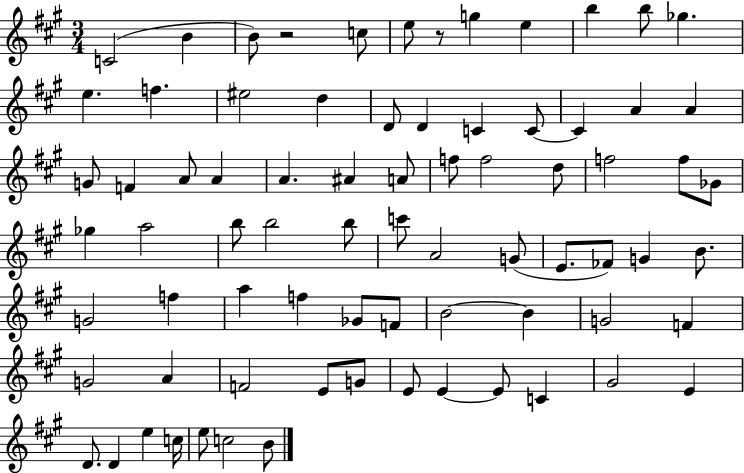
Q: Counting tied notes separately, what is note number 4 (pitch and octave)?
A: C5